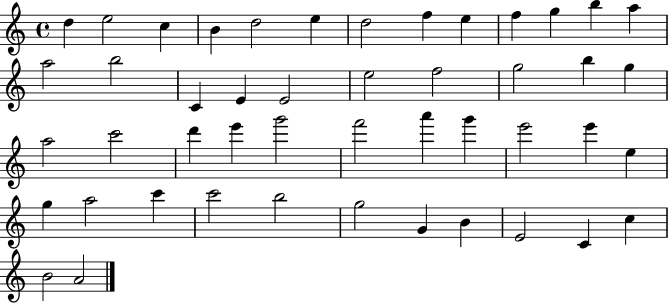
{
  \clef treble
  \time 4/4
  \defaultTimeSignature
  \key c \major
  d''4 e''2 c''4 | b'4 d''2 e''4 | d''2 f''4 e''4 | f''4 g''4 b''4 a''4 | \break a''2 b''2 | c'4 e'4 e'2 | e''2 f''2 | g''2 b''4 g''4 | \break a''2 c'''2 | d'''4 e'''4 g'''2 | f'''2 a'''4 g'''4 | e'''2 e'''4 e''4 | \break g''4 a''2 c'''4 | c'''2 b''2 | g''2 g'4 b'4 | e'2 c'4 c''4 | \break b'2 a'2 | \bar "|."
}